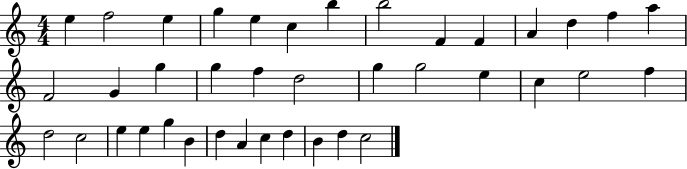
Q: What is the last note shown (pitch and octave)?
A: C5